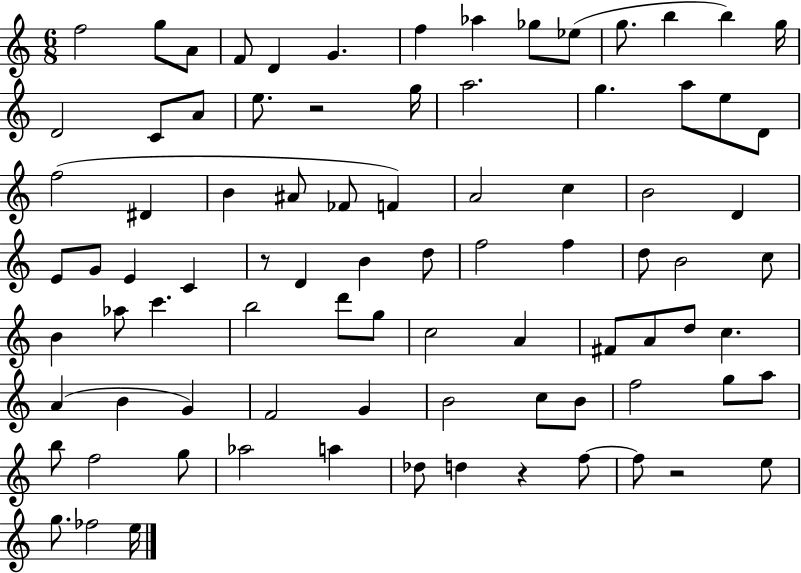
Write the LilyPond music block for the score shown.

{
  \clef treble
  \numericTimeSignature
  \time 6/8
  \key c \major
  f''2 g''8 a'8 | f'8 d'4 g'4. | f''4 aes''4 ges''8 ees''8( | g''8. b''4 b''4) g''16 | \break d'2 c'8 a'8 | e''8. r2 g''16 | a''2. | g''4. a''8 e''8 d'8 | \break f''2( dis'4 | b'4 ais'8 fes'8 f'4) | a'2 c''4 | b'2 d'4 | \break e'8 g'8 e'4 c'4 | r8 d'4 b'4 d''8 | f''2 f''4 | d''8 b'2 c''8 | \break b'4 aes''8 c'''4. | b''2 d'''8 g''8 | c''2 a'4 | fis'8 a'8 d''8 c''4. | \break a'4( b'4 g'4) | f'2 g'4 | b'2 c''8 b'8 | f''2 g''8 a''8 | \break b''8 f''2 g''8 | aes''2 a''4 | des''8 d''4 r4 f''8~ | f''8 r2 e''8 | \break g''8. fes''2 e''16 | \bar "|."
}